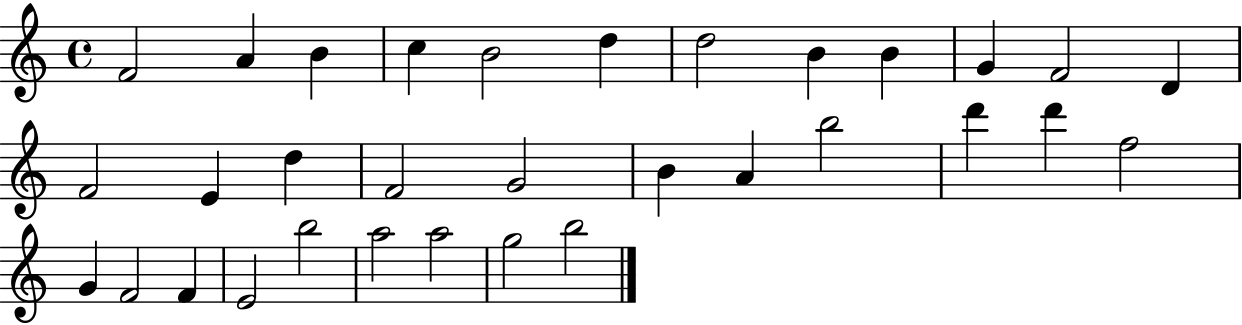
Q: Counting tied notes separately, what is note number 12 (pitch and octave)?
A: D4